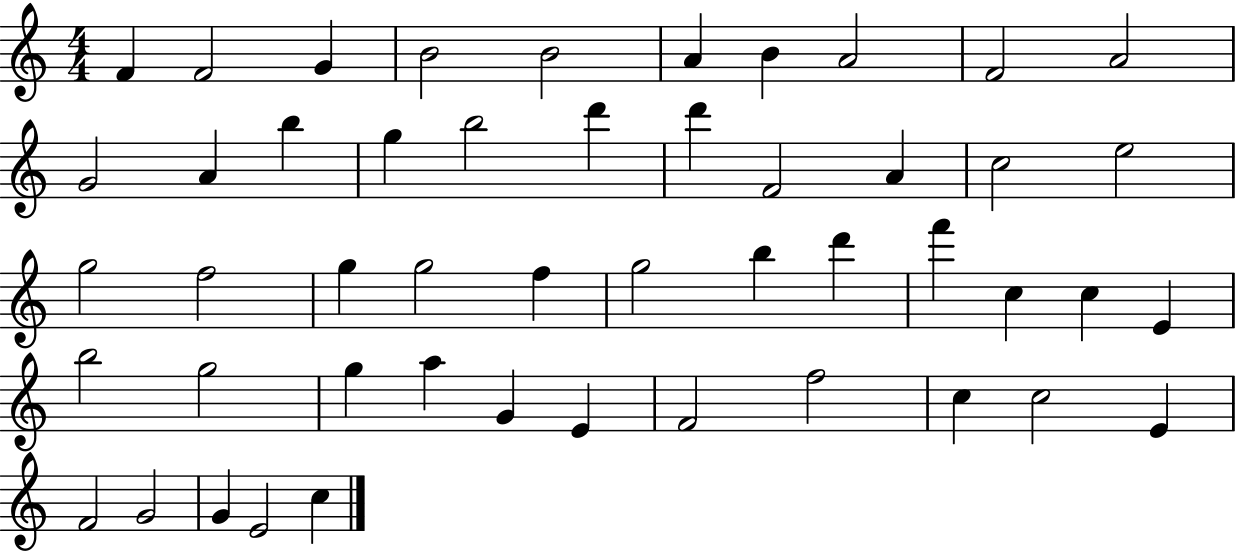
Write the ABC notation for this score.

X:1
T:
M:4/4
L:1/8
K:C
F2 F4 G2 | B4 B4 | A2 B2 A4 | F4 A4 |
G4 A2 b2 | g2 b4 d'2 | d'2 F4 A2 | c4 e4 |
g4 f4 | g2 g4 f2 | g4 b2 d'2 | f'2 c2 c2 E2 |
b4 g4 | g2 a2 G2 E2 | F4 f4 | c2 c4 E2 |
F4 G4 | G2 E4 c2 |]